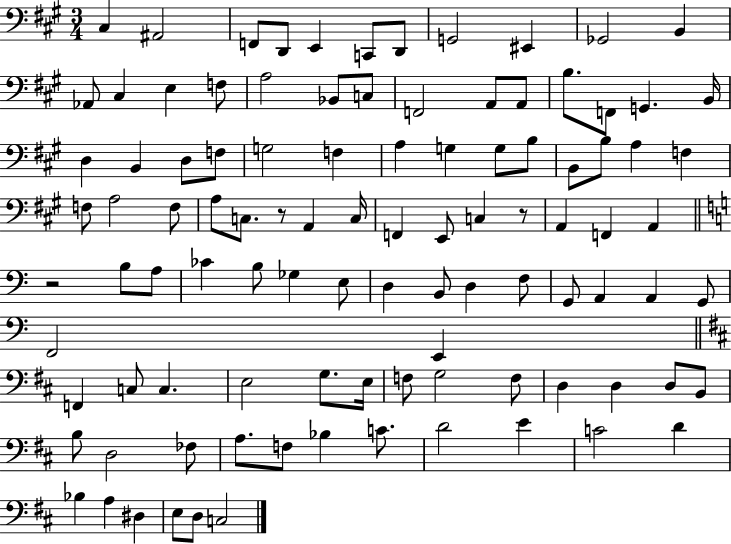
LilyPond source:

{
  \clef bass
  \numericTimeSignature
  \time 3/4
  \key a \major
  cis4 ais,2 | f,8 d,8 e,4 c,8 d,8 | g,2 eis,4 | ges,2 b,4 | \break aes,8 cis4 e4 f8 | a2 bes,8 c8 | f,2 a,8 a,8 | b8. f,8 g,4. b,16 | \break d4 b,4 d8 f8 | g2 f4 | a4 g4 g8 b8 | b,8 b8 a4 f4 | \break f8 a2 f8 | a8 c8. r8 a,4 c16 | f,4 e,8 c4 r8 | a,4 f,4 a,4 | \break \bar "||" \break \key c \major r2 b8 a8 | ces'4 b8 ges4 e8 | d4 b,8 d4 f8 | g,8 a,4 a,4 g,8 | \break f,2 e,4 | \bar "||" \break \key b \minor f,4 c8 c4. | e2 g8. e16 | f8 g2 f8 | d4 d4 d8 b,8 | \break b8 d2 fes8 | a8. f8 bes4 c'8. | d'2 e'4 | c'2 d'4 | \break bes4 a4 dis4 | e8 d8 c2 | \bar "|."
}